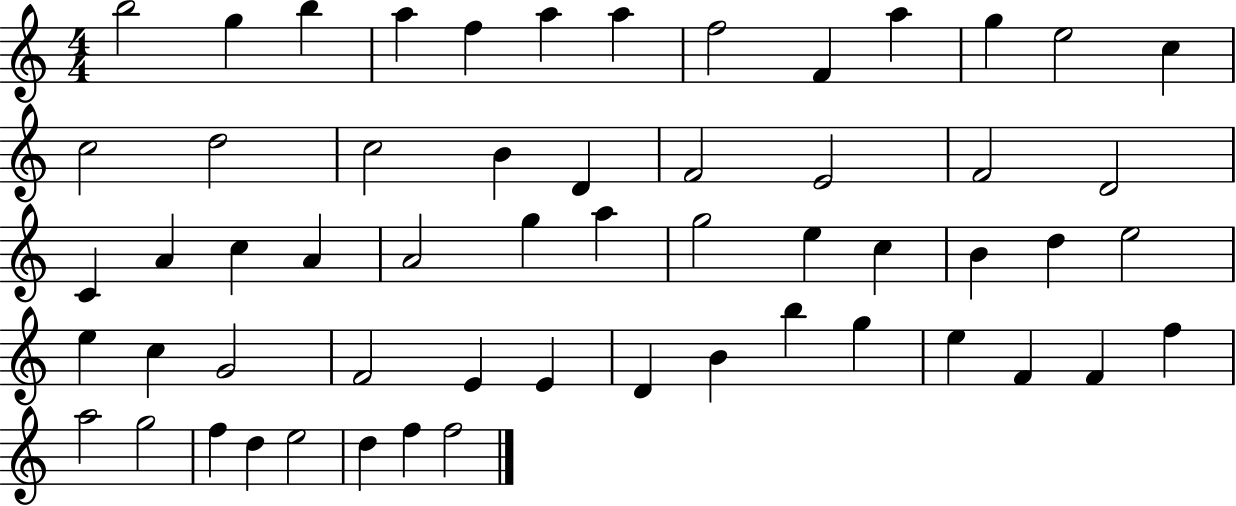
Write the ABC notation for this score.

X:1
T:
M:4/4
L:1/8
K:C
b4 g2 b2 | a2 f2 a2 a2 | f4 F2 a2 | g2 e4 c2 |
c4 d4 | c4 B2 D2 | F4 E4 | F4 D4 |
C2 A2 c2 A2 | A4 g2 a2 | g4 e2 c2 | B2 d2 e4 |
e2 c2 G4 | F4 E2 E2 | D2 B2 b2 g2 | e2 F2 F2 f2 |
a4 g4 | f2 d2 e4 | d2 f2 f4 |]